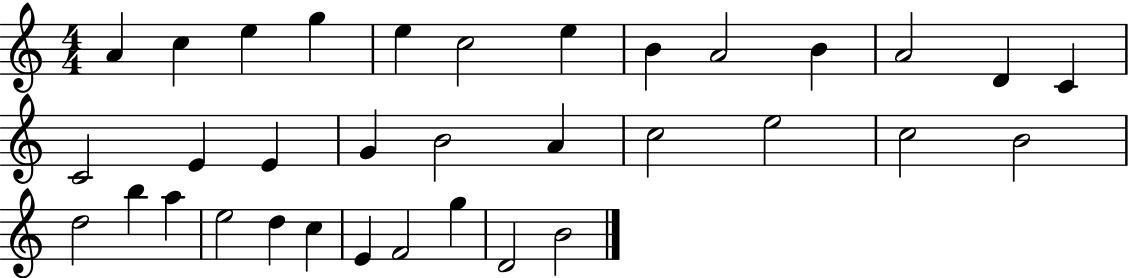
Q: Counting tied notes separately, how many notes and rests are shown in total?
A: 34